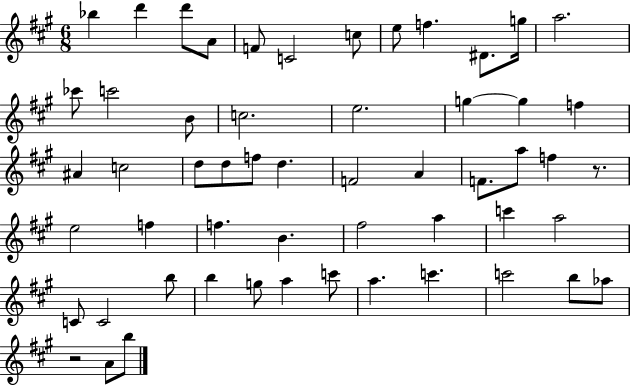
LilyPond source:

{
  \clef treble
  \numericTimeSignature
  \time 6/8
  \key a \major
  bes''4 d'''4 d'''8 a'8 | f'8 c'2 c''8 | e''8 f''4. dis'8. g''16 | a''2. | \break ces'''8 c'''2 b'8 | c''2. | e''2. | g''4~ g''4 f''4 | \break ais'4 c''2 | d''8 d''8 f''8 d''4. | f'2 a'4 | f'8. a''8 f''4 r8. | \break e''2 f''4 | f''4. b'4. | fis''2 a''4 | c'''4 a''2 | \break c'8 c'2 b''8 | b''4 g''8 a''4 c'''8 | a''4. c'''4. | c'''2 b''8 aes''8 | \break r2 a'8 b''8 | \bar "|."
}